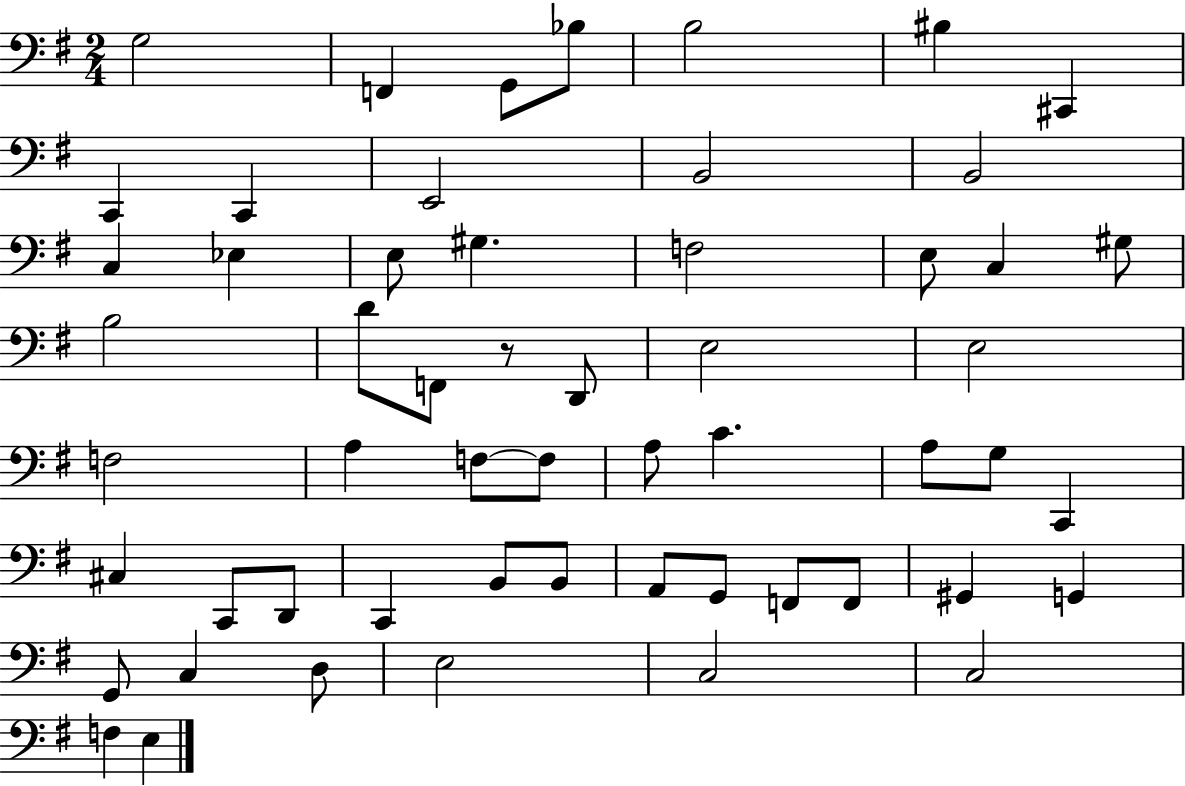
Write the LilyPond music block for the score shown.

{
  \clef bass
  \numericTimeSignature
  \time 2/4
  \key g \major
  g2 | f,4 g,8 bes8 | b2 | bis4 cis,4 | \break c,4 c,4 | e,2 | b,2 | b,2 | \break c4 ees4 | e8 gis4. | f2 | e8 c4 gis8 | \break b2 | d'8 f,8 r8 d,8 | e2 | e2 | \break f2 | a4 f8~ f8 | a8 c'4. | a8 g8 c,4 | \break cis4 c,8 d,8 | c,4 b,8 b,8 | a,8 g,8 f,8 f,8 | gis,4 g,4 | \break g,8 c4 d8 | e2 | c2 | c2 | \break f4 e4 | \bar "|."
}